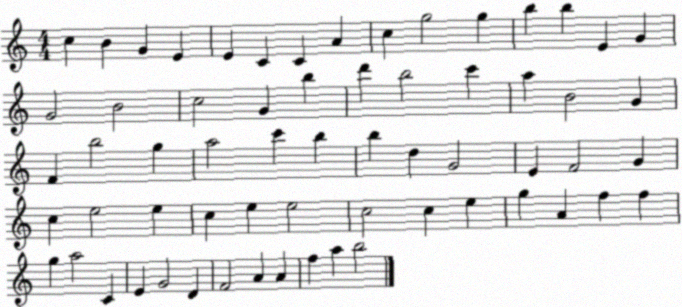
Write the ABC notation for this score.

X:1
T:
M:4/4
L:1/8
K:C
c2 B2 G2 E2 | E2 C2 C2 A2 | c2 g4 g2 | b2 b2 E2 G2 |
G4 B4 | c4 G2 b2 | d'2 b4 c'2 | a2 B4 G2 |
F2 b4 g2 | a4 c'2 b2 | b2 d2 G4 | E2 F4 G2 |
c2 e4 e2 | c2 e2 e4 | c4 c2 e2 | g2 A2 f2 f2 |
g2 a4 C2 | E2 G4 D2 | F4 A2 A2 | f2 a2 b4 |]